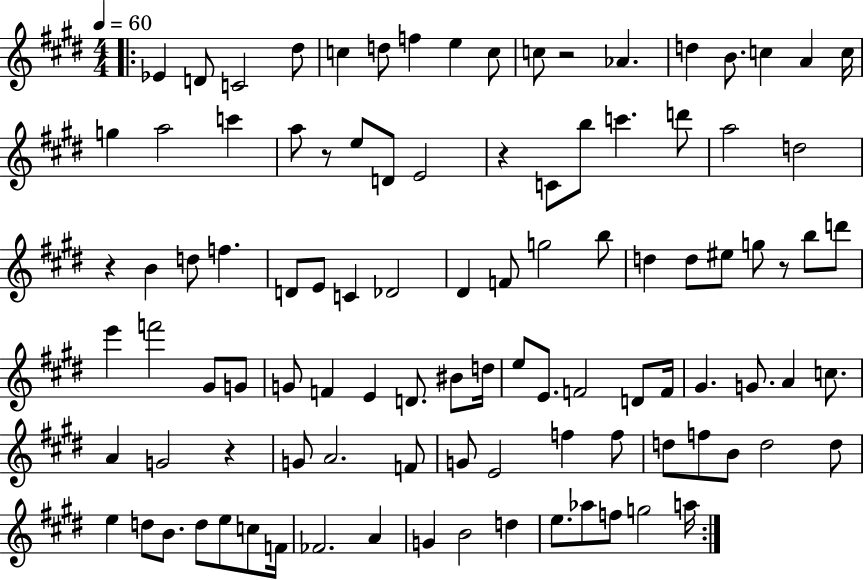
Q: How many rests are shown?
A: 6